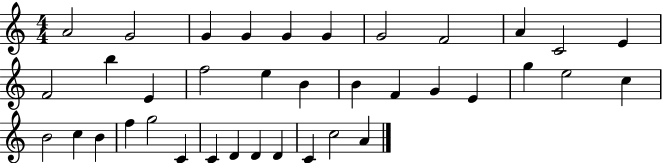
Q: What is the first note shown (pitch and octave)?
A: A4